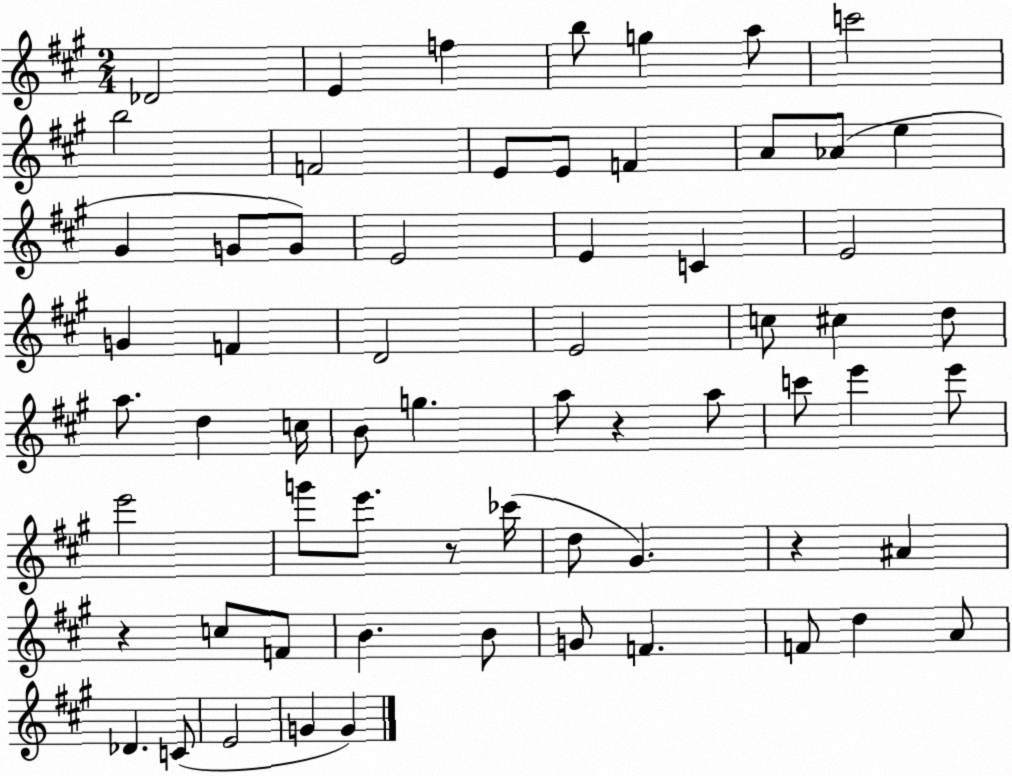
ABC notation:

X:1
T:
M:2/4
L:1/8
K:A
_D4 | E2 =f2 | b =g2 a | =c'4 |
b4 | =F4 | E E =F2 | A (_A e2 |
G2 =G =G) | E4 | E2 =C2 | E4 |
=G2 =F2 | D4 | E4 | =c ^c2 d |
a3/2 d2 =c/2 | B =g3 | a z2 a | =c' e'2 e' |
e'4 | =g' e'3/2 z (_c'/2 | d G3) | z2 ^A2 |
z2 =c =F | B3 B | =G =F3 | =F d2 A |
_D3 (=C | E4 | =G2 =G2) |]